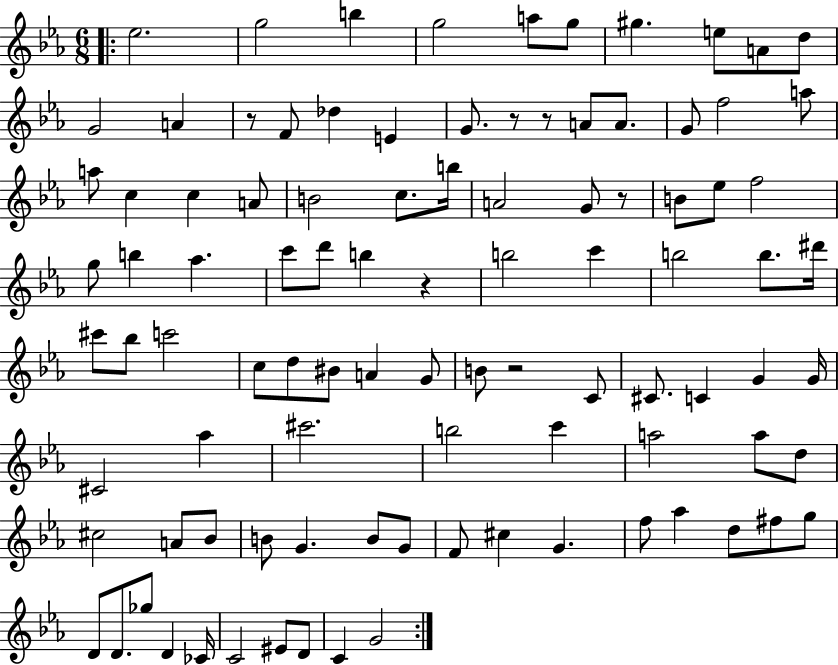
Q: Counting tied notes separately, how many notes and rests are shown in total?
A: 97